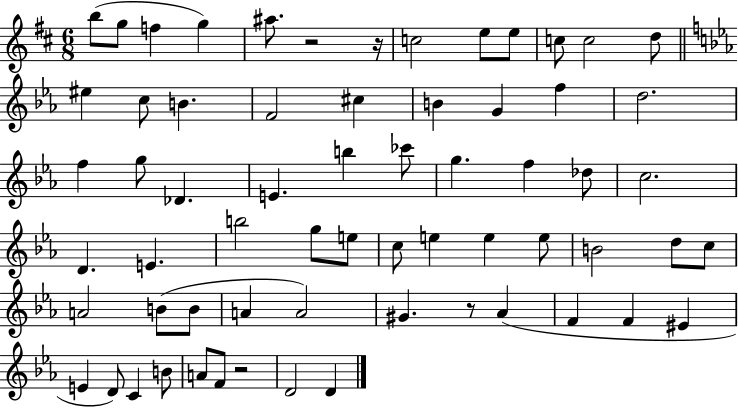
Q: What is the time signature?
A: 6/8